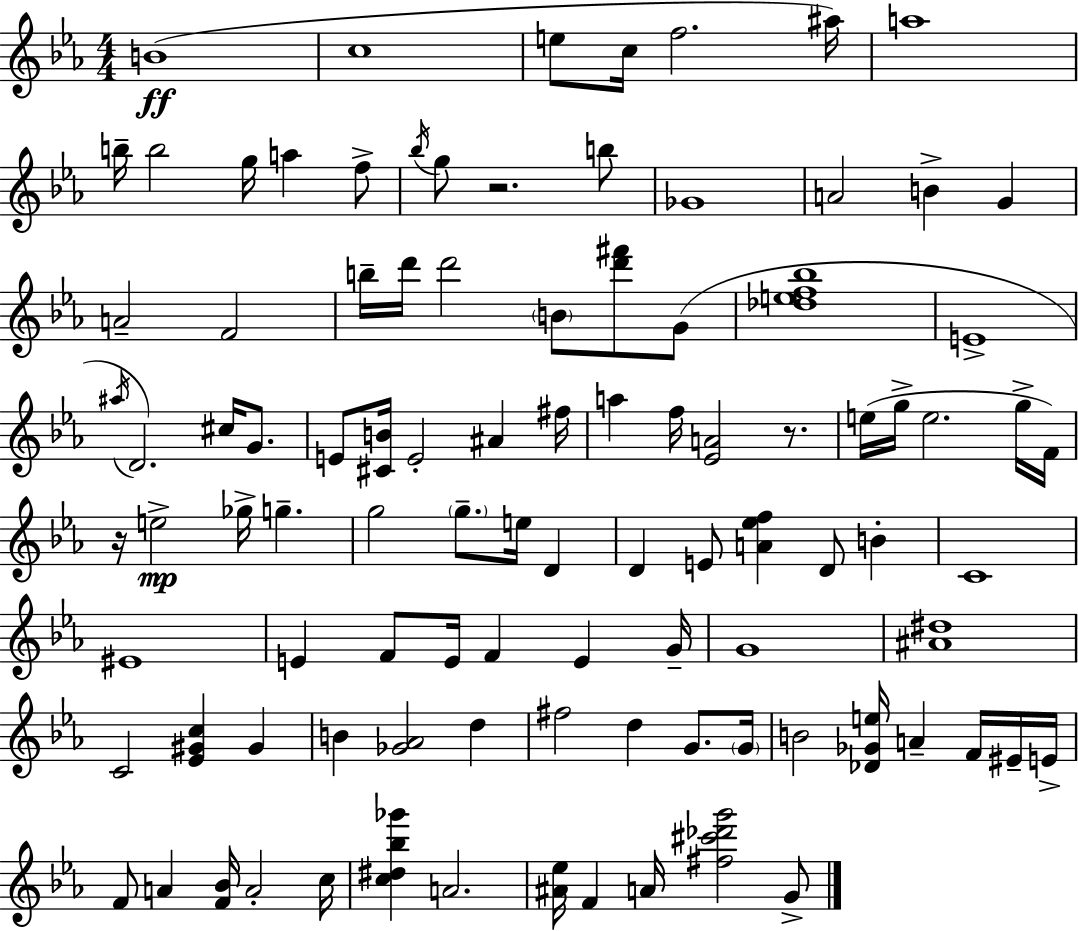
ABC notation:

X:1
T:
M:4/4
L:1/8
K:Eb
(!ff!=B8 | c8 | =e c/2 f6 ^a/2) | =a8 |
!tenuto!=b/2 =b4 g/2 =a2 !accent!f | {/b/2} g z6 =b | _G8 | =A4 !accent!=B2 G2 |
!tenuto!=A4 F4 | !tenuto!=b/2 d'/2 d'4 =B [d'^f'] (G | [_d=efb]8 | !accent!=E8 |
{/^a/2} D6) ^c/2 G3/2 | =E [^C=B]/2 .=E4 ^A2 ^f/2 | =a2 f/2 [E=A]4 z3/2 | (=e/2 !accent!g/2 =e6 !accent!g/2 F/2) |
z/2 !mp!!accent!=e4 !accent!_g/2 !tenuto!=g3 | g4 !tenuto!g3/2 =e/2 D2 | D2 =E [=A_ef]2 D .=B2 | C8 |
^E8 | =E2 F =E/2 F2 =E2 !tenuto!G/2 | G8 | [^A^d]8 |
C4 [E^Gc]2 ^G2 | =B2 [_GA]4 d2 | ^f4 d2 G3/2 G/2 | =B4 [_D_G=e]/2 !tenuto!=A2 F/2 !tenuto!^E/2 !accent!=E/2 |
F =A2 [FB]/2 .=A4 c/2 | [c^db_g']2 =A6 | [^Ae]/2 F2 =A/2 [^f^c'_d'g']4 !accent!G |]